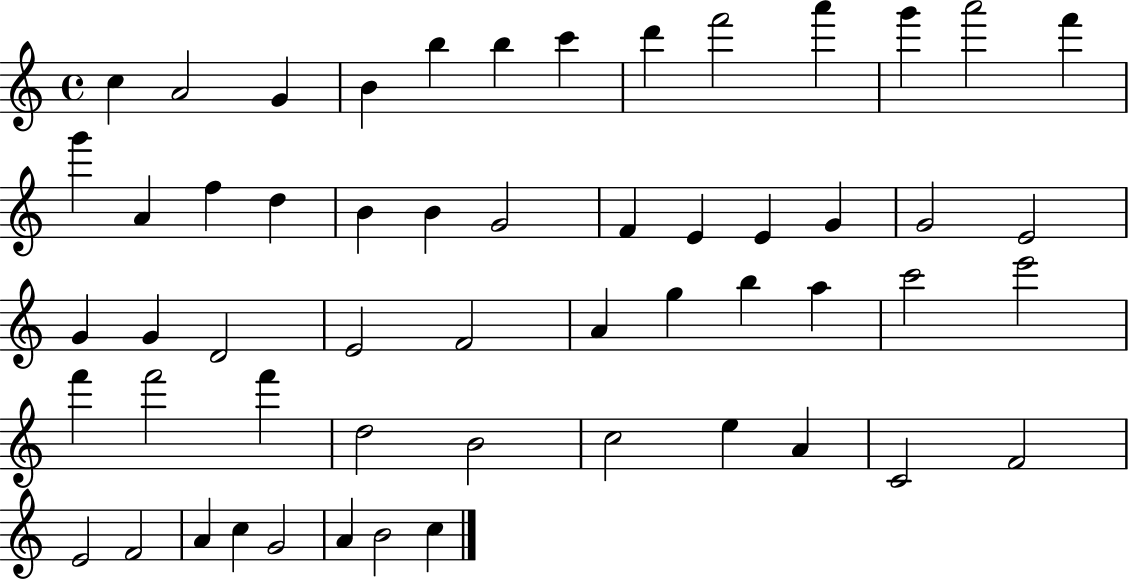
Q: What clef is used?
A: treble